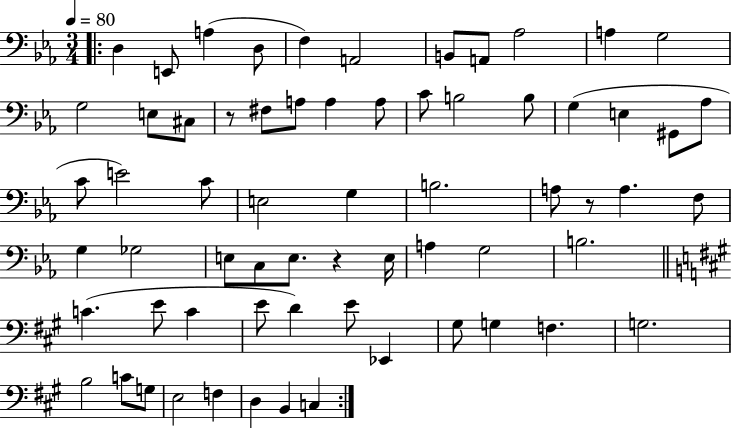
D3/q E2/e A3/q D3/e F3/q A2/h B2/e A2/e Ab3/h A3/q G3/h G3/h E3/e C#3/e R/e F#3/e A3/e A3/q A3/e C4/e B3/h B3/e G3/q E3/q G#2/e Ab3/e C4/e E4/h C4/e E3/h G3/q B3/h. A3/e R/e A3/q. F3/e G3/q Gb3/h E3/e C3/e E3/e. R/q E3/s A3/q G3/h B3/h. C4/q. E4/e C4/q E4/e D4/q E4/e Eb2/q G#3/e G3/q F3/q. G3/h. B3/h C4/e G3/e E3/h F3/q D3/q B2/q C3/q